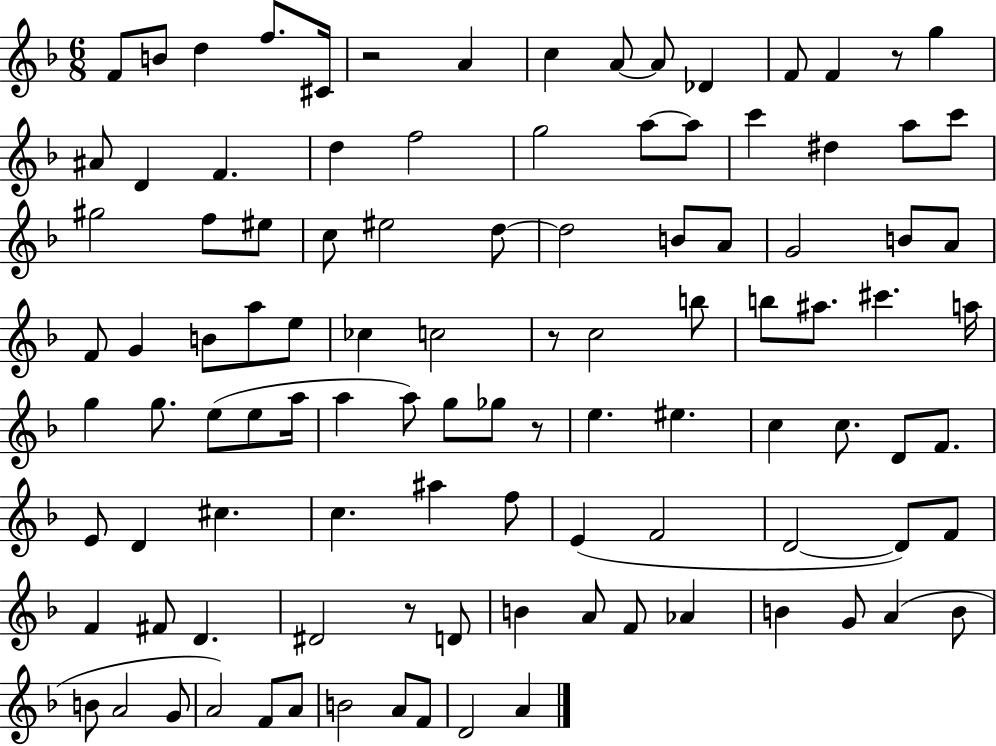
X:1
T:
M:6/8
L:1/8
K:F
F =B d2 f3/2 ^C/2 | z4 A2 | c2 A- A _D2 | F F2 z g2 |
^A D2 F3 | d2 f4 | g4 a- a | c'2 ^d2 a c' |
^g4 f ^e | c ^e4 d- | d4 =B A | G4 =B A |
F G2 =B a e | _c2 =c4 | z c4 =b | =b ^a3/2 ^c'3 =a/2 |
g2 g3/2 (e e a/2 | a2 a) g _g z | e3 ^e3 | c2 c3/2 D F3/2 |
E D2 ^c3 | c3 ^a2 f | (E2 F4 | D4- D) F |
F2 ^F D3 | ^D4 z =D | =B2 A F _A2 | =B2 G (A2 =B |
=B A4 G | A4) F A | =B4 A F | D4 A2 |]